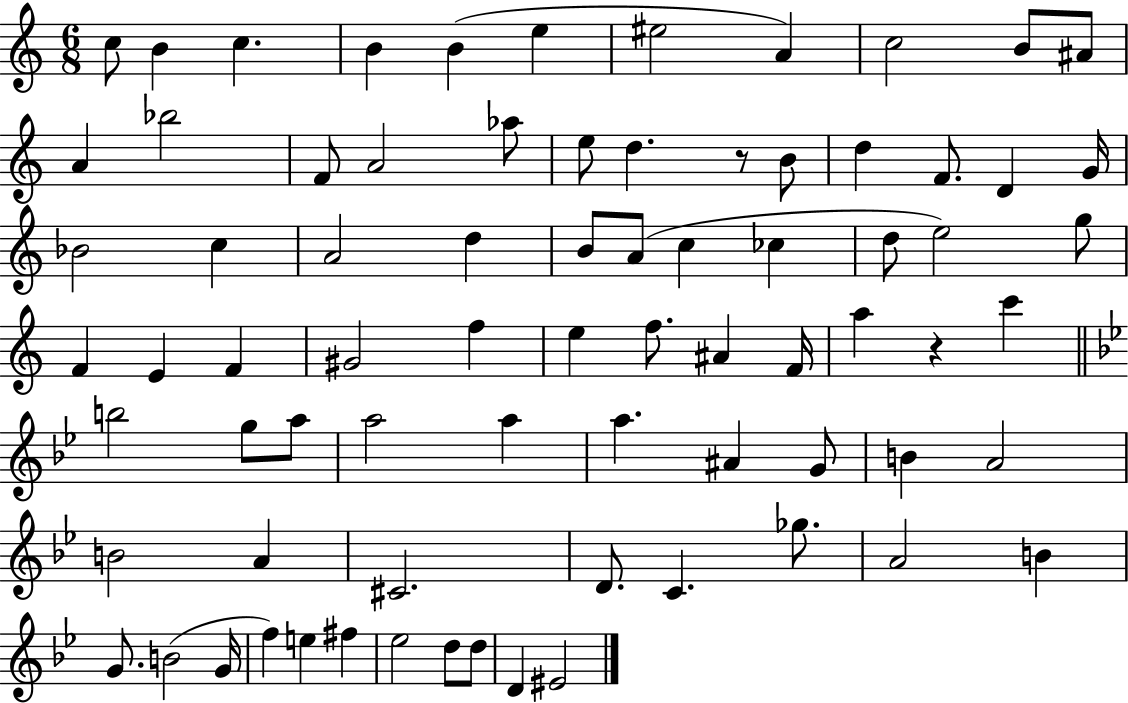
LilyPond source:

{
  \clef treble
  \numericTimeSignature
  \time 6/8
  \key c \major
  c''8 b'4 c''4. | b'4 b'4( e''4 | eis''2 a'4) | c''2 b'8 ais'8 | \break a'4 bes''2 | f'8 a'2 aes''8 | e''8 d''4. r8 b'8 | d''4 f'8. d'4 g'16 | \break bes'2 c''4 | a'2 d''4 | b'8 a'8( c''4 ces''4 | d''8 e''2) g''8 | \break f'4 e'4 f'4 | gis'2 f''4 | e''4 f''8. ais'4 f'16 | a''4 r4 c'''4 | \break \bar "||" \break \key g \minor b''2 g''8 a''8 | a''2 a''4 | a''4. ais'4 g'8 | b'4 a'2 | \break b'2 a'4 | cis'2. | d'8. c'4. ges''8. | a'2 b'4 | \break g'8. b'2( g'16 | f''4) e''4 fis''4 | ees''2 d''8 d''8 | d'4 eis'2 | \break \bar "|."
}